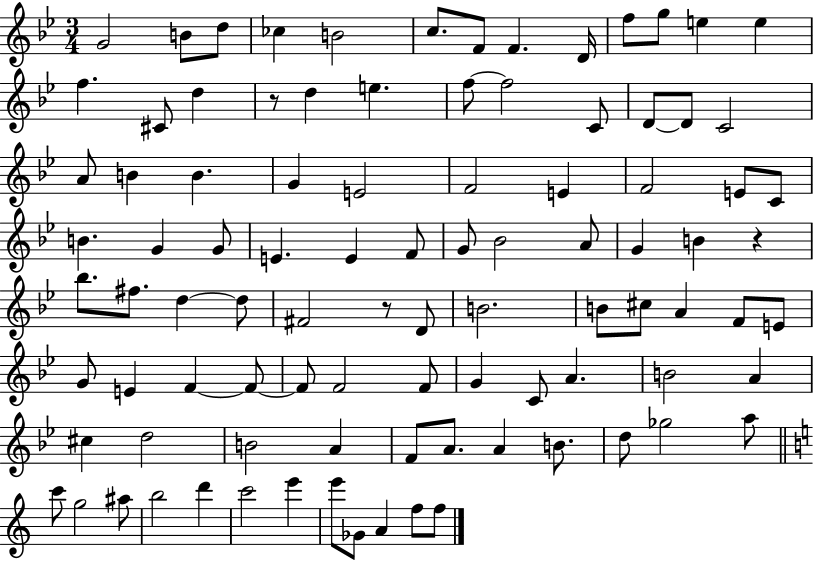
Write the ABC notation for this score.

X:1
T:
M:3/4
L:1/8
K:Bb
G4 =B d | _c2 =B4 | c3/2 F F3 D/2 | f g =e2 =e2 |
f3 ^C d2 | z d2 =e3 | f- f4 C | D- D C4 |
A =B2 =B3 | G2 =E4 | F4 =E2 | F4 =E C |
=B3 G2 G | =E3 =E2 F | G B4 A | G2 =B2 z2 |
b3/2 ^f3/2 d2- d | ^F4 z D | =B6 | =B ^c A2 F =E |
G =E2 F2- F- | F F4 F | G2 C A3 | =B4 A2 |
^c2 d4 | =B4 A2 | F A3/2 A2 =B3/2 | d _g4 a ||
K:C
c' g4 ^a | b4 d'2 | c'4 e'2 | e' _G A2 f f |]